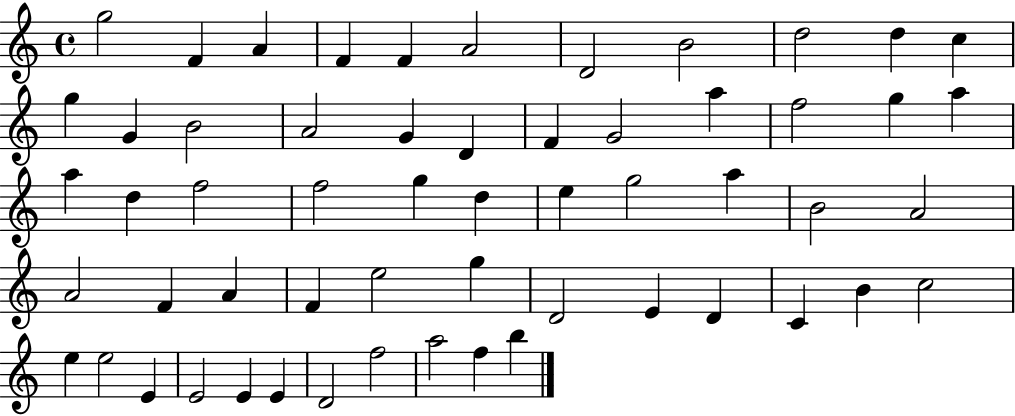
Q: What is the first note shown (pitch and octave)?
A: G5